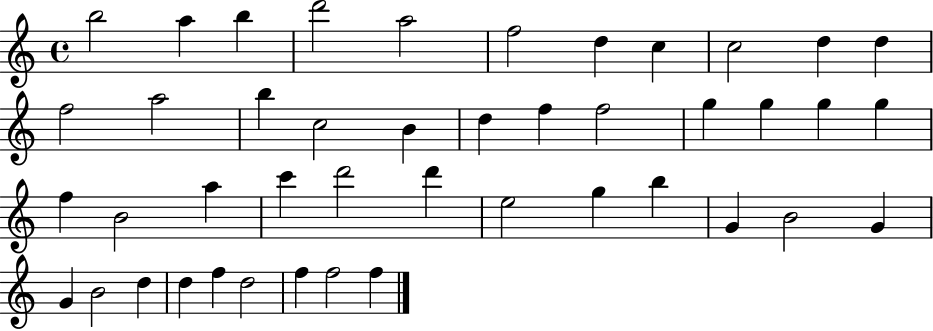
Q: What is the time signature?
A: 4/4